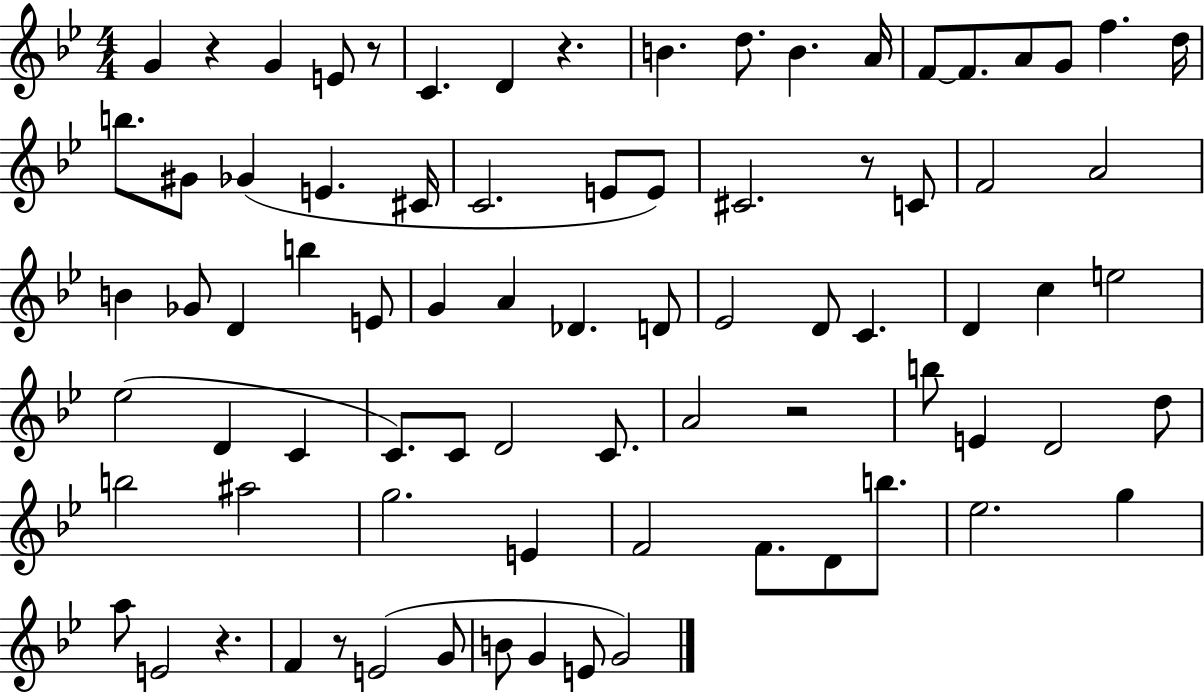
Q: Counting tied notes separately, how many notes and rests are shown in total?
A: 80